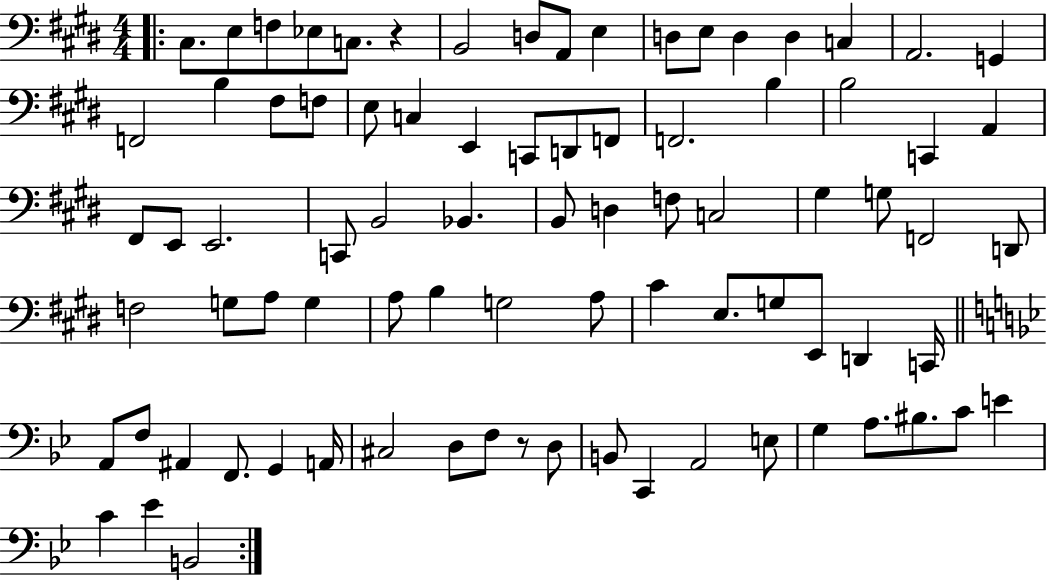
{
  \clef bass
  \numericTimeSignature
  \time 4/4
  \key e \major
  \repeat volta 2 { \bar ".|:" cis8. e8 f8 ees8 c8. r4 | b,2 d8 a,8 e4 | d8 e8 d4 d4 c4 | a,2. g,4 | \break f,2 b4 fis8 f8 | e8 c4 e,4 c,8 d,8 f,8 | f,2. b4 | b2 c,4 a,4 | \break fis,8 e,8 e,2. | c,8 b,2 bes,4. | b,8 d4 f8 c2 | gis4 g8 f,2 d,8 | \break f2 g8 a8 g4 | a8 b4 g2 a8 | cis'4 e8. g8 e,8 d,4 c,16 | \bar "||" \break \key bes \major a,8 f8 ais,4 f,8. g,4 a,16 | cis2 d8 f8 r8 d8 | b,8 c,4 a,2 e8 | g4 a8. bis8. c'8 e'4 | \break c'4 ees'4 b,2 | }
}